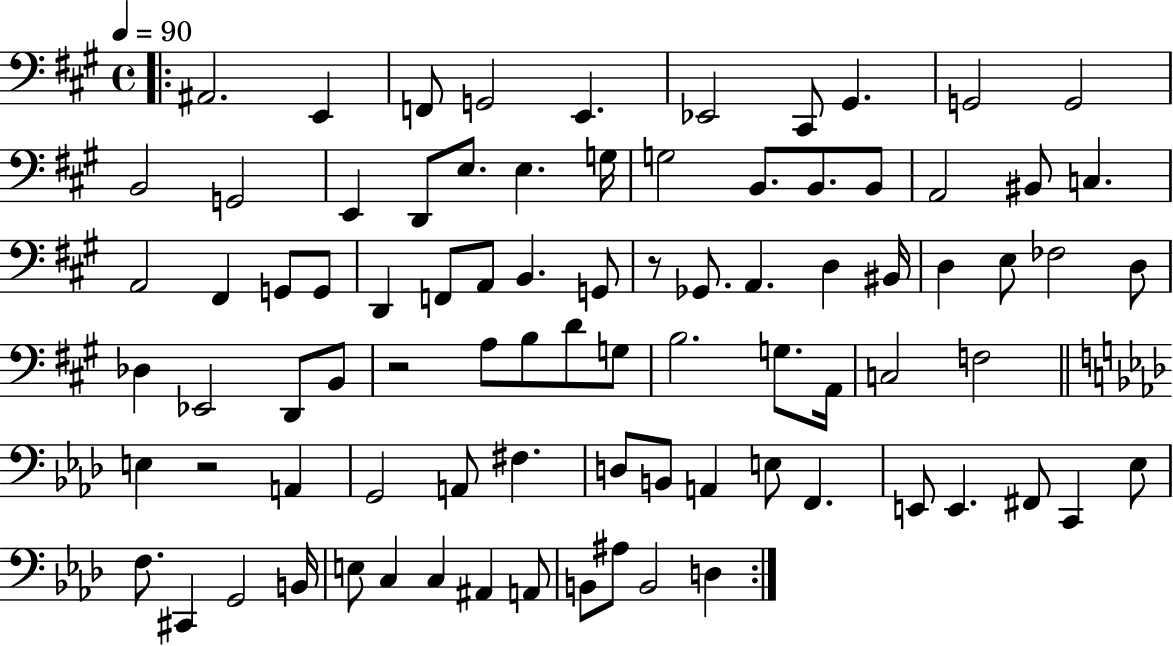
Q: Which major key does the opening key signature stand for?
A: A major